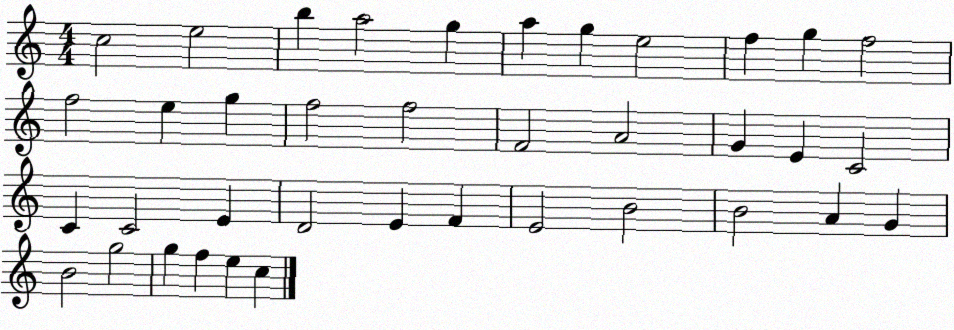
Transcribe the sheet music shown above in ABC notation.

X:1
T:
M:4/4
L:1/8
K:C
c4 e4 | b2 a4 g2 | a2 g2 e4 | f2 g2 f4 |
f4 e2 g2 | f4 f4 | F4 A4 | G2 E2 C4 |
C2 C4 E2 | D4 E2 F2 | E4 B4 | B4 A2 G2 |
B4 g4 | g2 f2 e2 c2 |]